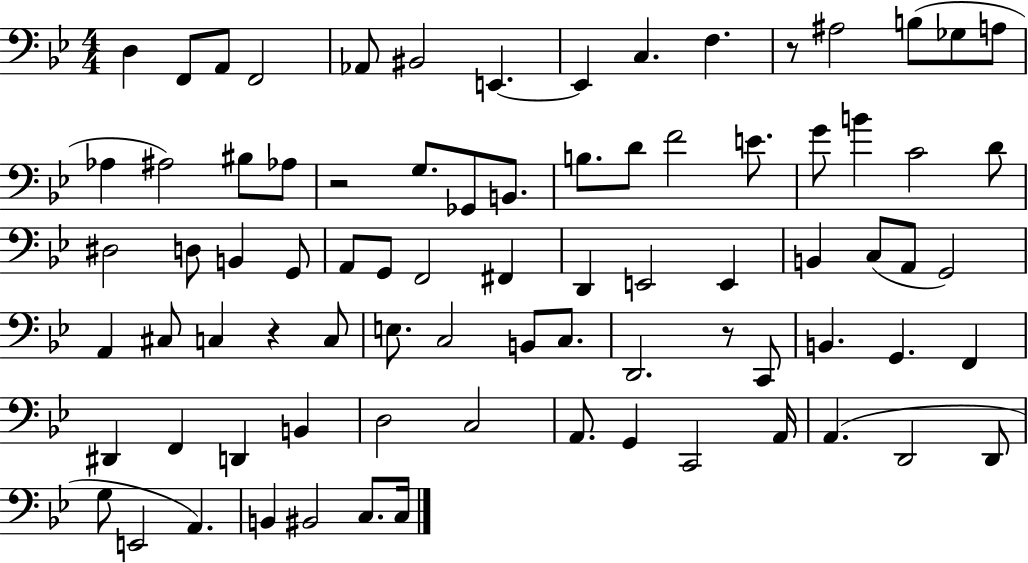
X:1
T:
M:4/4
L:1/8
K:Bb clef=bass
D,2 F,, A,, F,,4 | _A,, ^B,,4 =E,,3- | =E,,2 C,3 F,3 | z ^A,4 (=B, _G, =A, |
_A,2 ^A,4) ^B, _A, | z4 G,3/2 _G,, =B,,3/2 | =B,3/2 D F4 =E3/2 | G =B2 C4 D |
^D,4 =D, =B,,2 G,, | A,, G,, F,,4 ^F,,2 | D,,2 =E,,4 =E,,2 | =B,,2 (C, A,, G,,4) |
A,,2 ^C, =C,2 z2 =C, | =E,3/2 C,4 =B,, C,3/2 | D,,6 z C,, | =B,,3 G,,3 F,,2 |
^D,,2 F,,2 =D,,2 =B,,2 | D,4 C,4 | A,,3/2 G,,2 C,,4 A,,/2 | (A,,3 D,,4 D,, |
G, =E,,4 A,,3) | =B,,2 ^B,,4 C,3/2 C,/2 |]